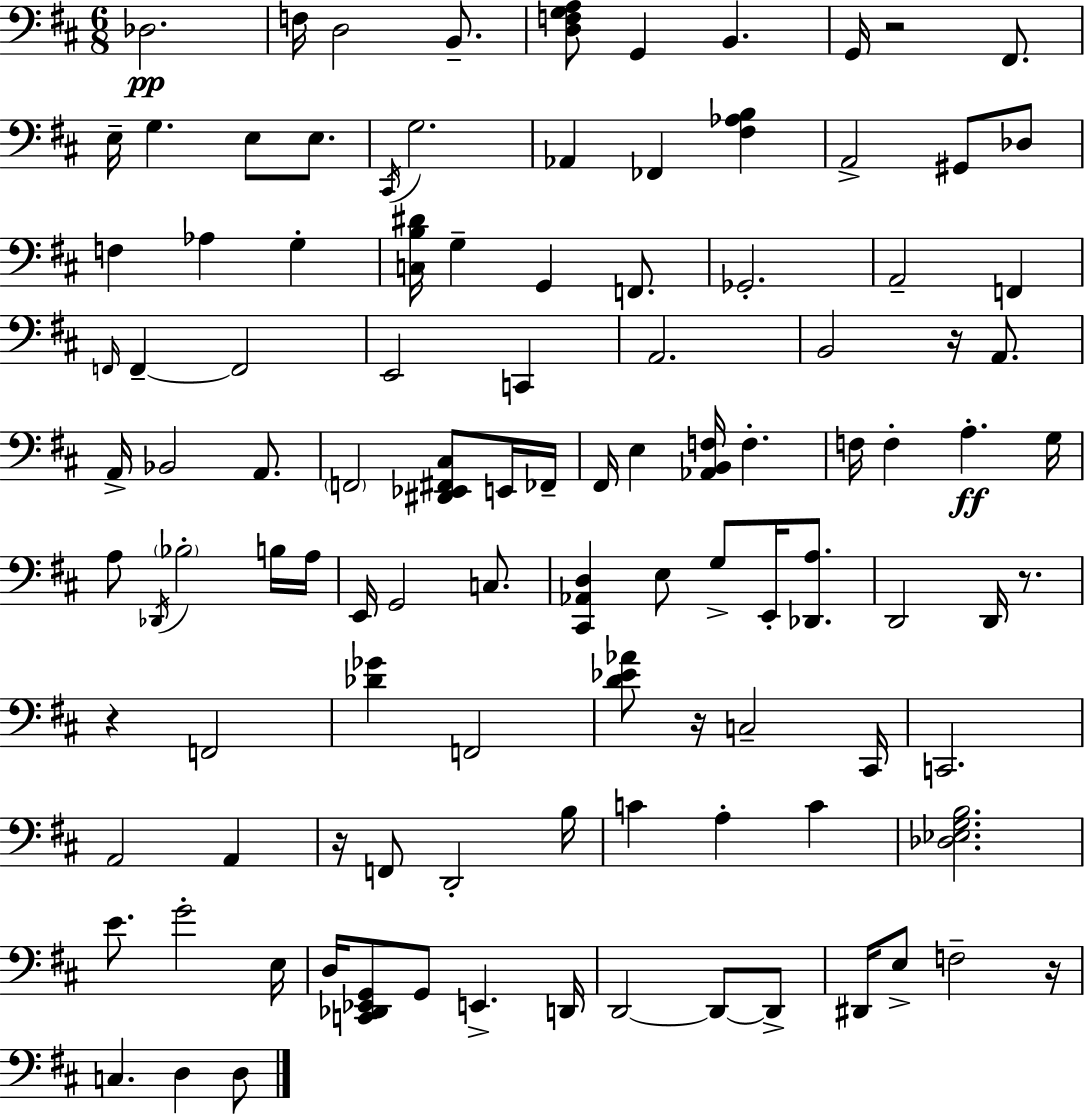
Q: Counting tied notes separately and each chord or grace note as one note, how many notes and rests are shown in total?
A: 109